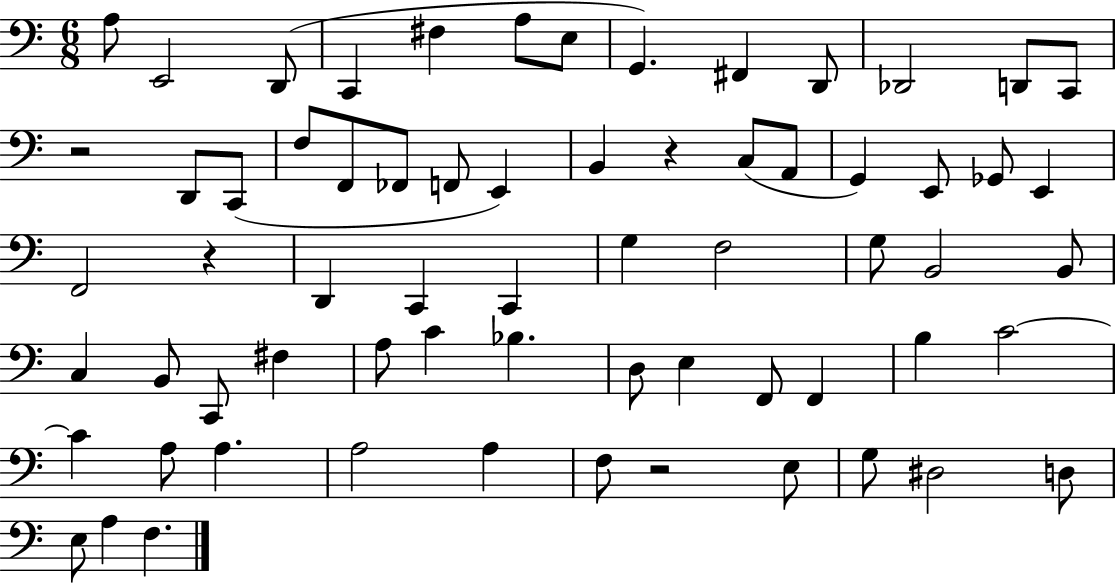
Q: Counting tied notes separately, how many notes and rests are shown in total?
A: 66